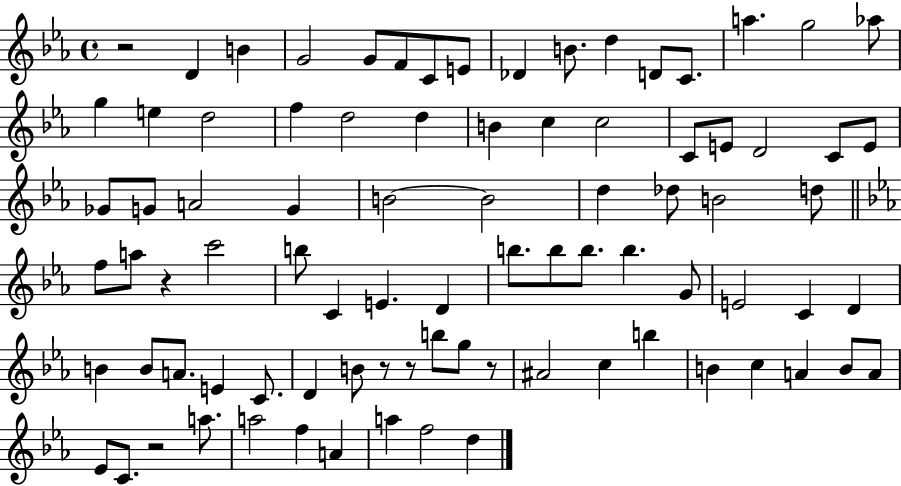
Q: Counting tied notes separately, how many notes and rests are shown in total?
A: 86